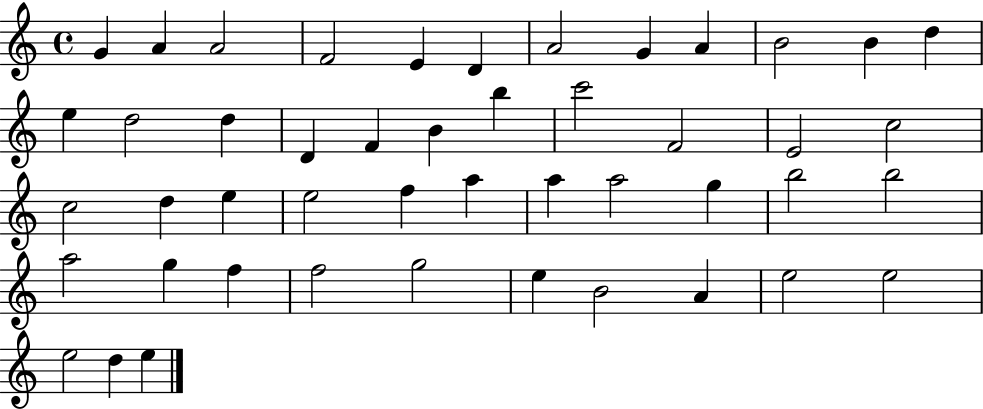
X:1
T:
M:C
L:1/8
K:C
G2 A2 A4 | F4 E2 D2 | A4 G2 A2 | B4 B2 d2 |
e2 d4 d2 | D2 F2 B2 b2 | c'4 F4 | E4 c4 |
c4 d2 e2 | e4 f2 a2 | a2 a4 g2 | b4 b4 |
a4 g2 f2 | f4 g4 | e2 B4 A2 | e4 e4 |
e4 d2 e2 |]